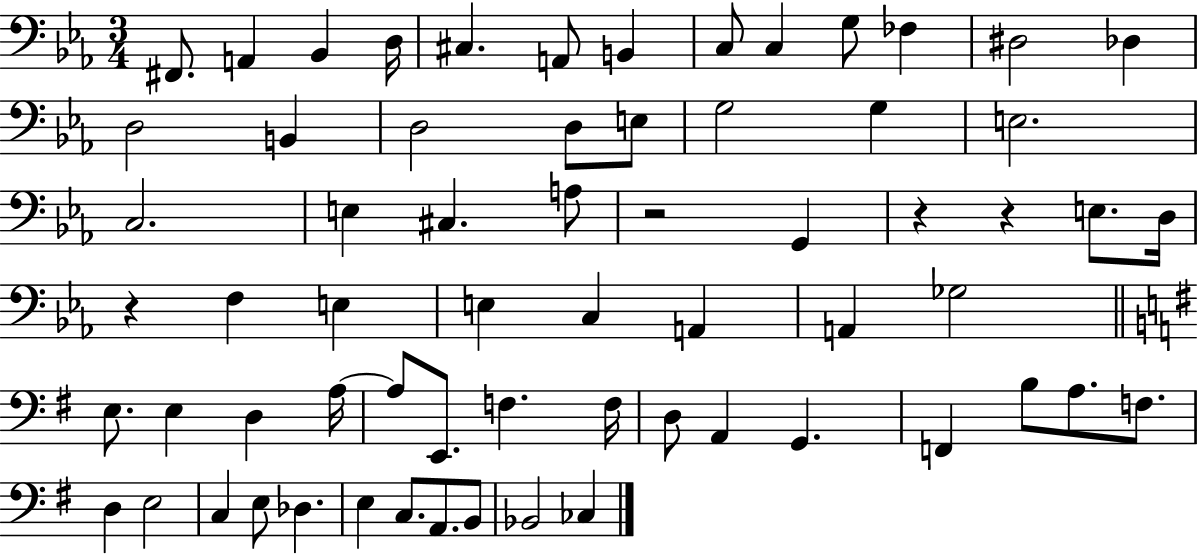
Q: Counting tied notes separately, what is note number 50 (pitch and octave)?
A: F3